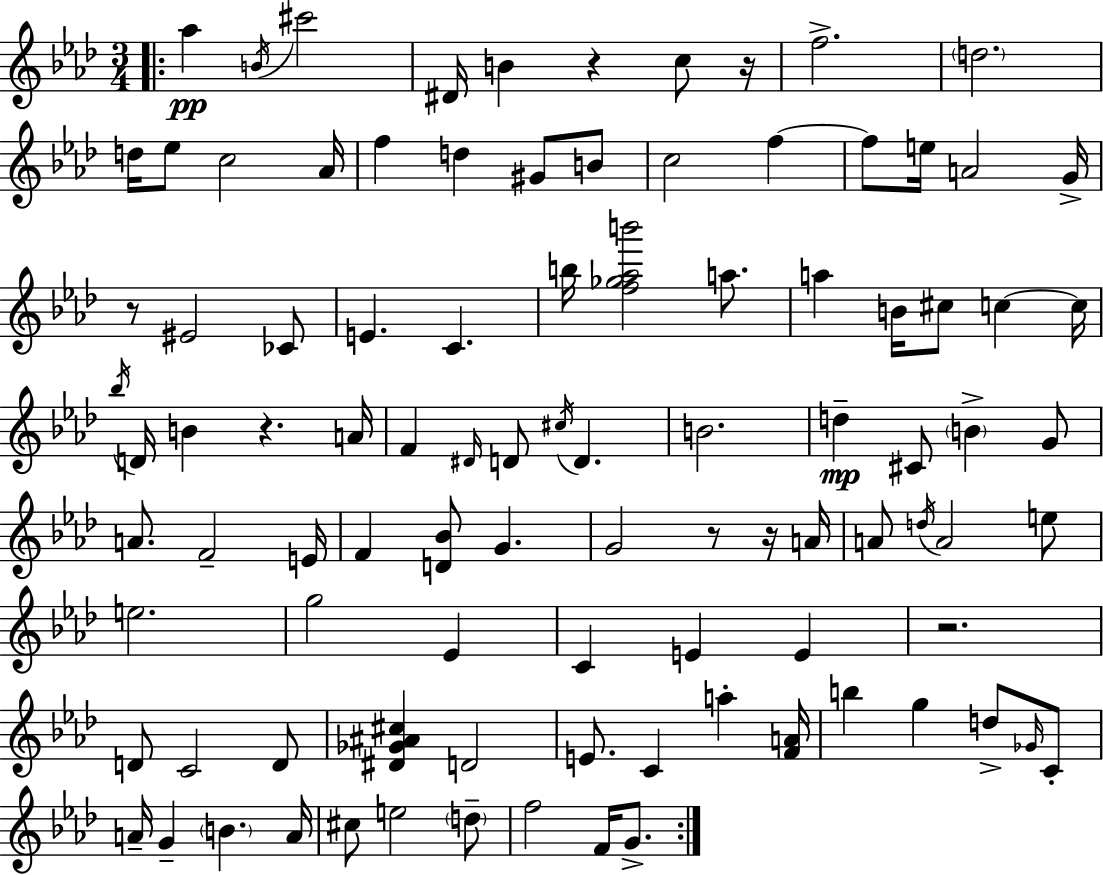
X:1
T:
M:3/4
L:1/8
K:Fm
|: !pp!a2 {/=B/2} ^c'4 | ^D/2 =B2 z2 c z/2 | !accent!f6 | =d6 |
=d/2 e c4 A/2 | f2 =d2 ^G =B | c4 f2- | f =e/2 =A4 !accent!G/2 |
z ^E4 _C | =E3 C3 | =b/2 [f_ga=b']4 =a3/2 | =a2 =B/2 ^c =c2- =c/2 |
{/b/2} =D/2 =B2 z3 =A/2 | F2 {^D/2} =D {/^c/2} =D3 | =B6 | !mp!!tenuto!=d2 ^C !accent!=B2 G |
=A3/2 !tenuto!F4 =E/2 | F2 [=DB] G3 | G4 z z/2 =A/2 | =A {/=d/2} =A4 =e |
=e6 | g4 E2 | C2 =E2 =E2 | z6 |
=D C4 =D | [^D_G^A^c]2 =D4 | =E3/2 C2 .=a2 [F=A]/2 | =b2 g2 !accent!=d {_G/2} .C |
!tenuto!=A/2 !tenuto!G2 =B3 =A/2 | ^c =e4 !tenuto!=d | f4 F/2 !accent!G3/2 :|